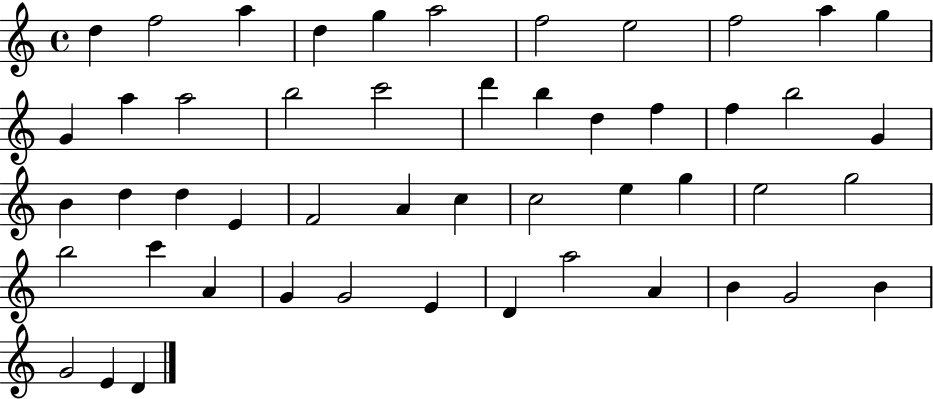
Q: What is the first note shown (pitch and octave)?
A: D5